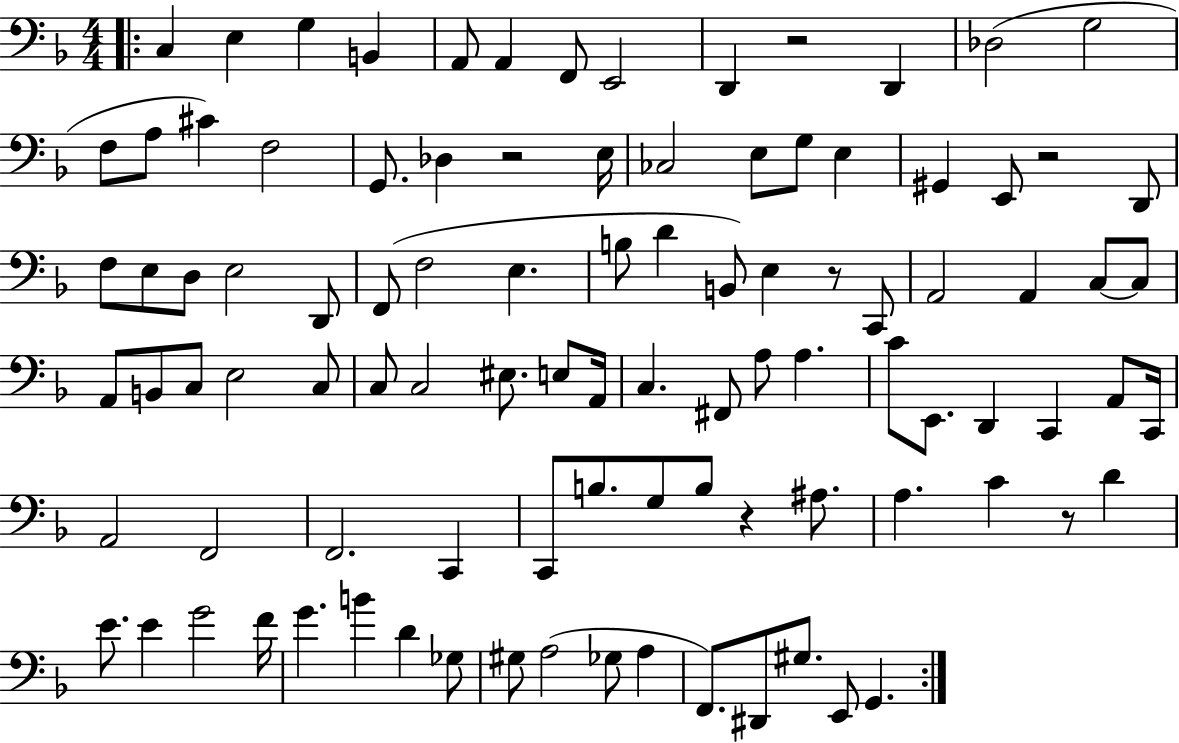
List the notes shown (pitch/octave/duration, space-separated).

C3/q E3/q G3/q B2/q A2/e A2/q F2/e E2/h D2/q R/h D2/q Db3/h G3/h F3/e A3/e C#4/q F3/h G2/e. Db3/q R/h E3/s Cb3/h E3/e G3/e E3/q G#2/q E2/e R/h D2/e F3/e E3/e D3/e E3/h D2/e F2/e F3/h E3/q. B3/e D4/q B2/e E3/q R/e C2/e A2/h A2/q C3/e C3/e A2/e B2/e C3/e E3/h C3/e C3/e C3/h E#3/e. E3/e A2/s C3/q. F#2/e A3/e A3/q. C4/e E2/e. D2/q C2/q A2/e C2/s A2/h F2/h F2/h. C2/q C2/e B3/e. G3/e B3/e R/q A#3/e. A3/q. C4/q R/e D4/q E4/e. E4/q G4/h F4/s G4/q. B4/q D4/q Gb3/e G#3/e A3/h Gb3/e A3/q F2/e. D#2/e G#3/e. E2/e G2/q.